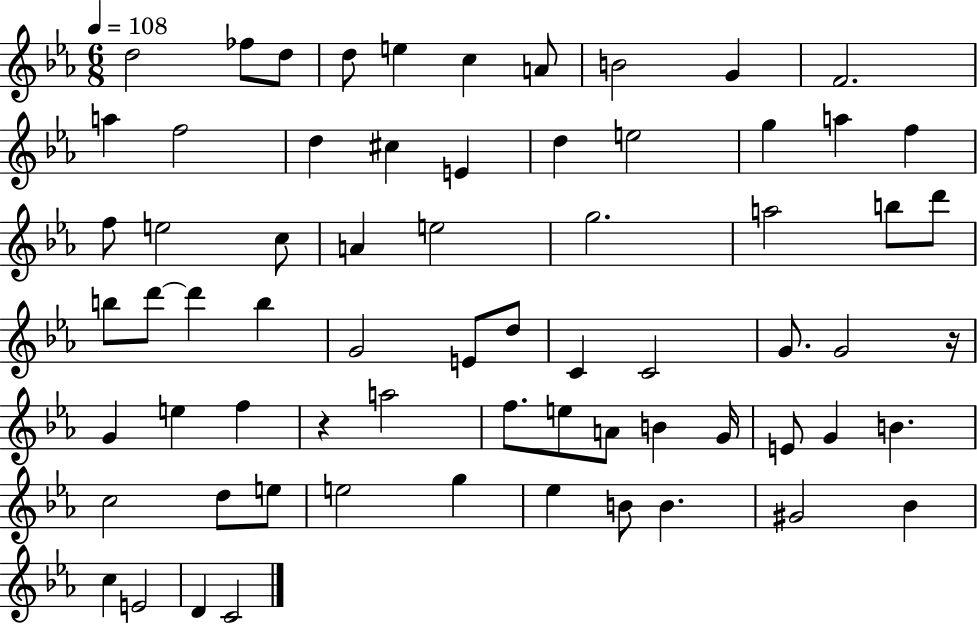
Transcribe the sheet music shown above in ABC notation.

X:1
T:
M:6/8
L:1/8
Q:1/4=108
K:Eb
d4 _f d | d =e2 c2 =A | =B4 G2 | F6 |
=a2 f4 | d2 ^c2 =E2 | d2 =e4 | g2 =a2 f2 |
f =e4 c | =A2 =e4 | g6 | =a4 =b d' |
=b d'- d'2 =b2 | G4 =E d | C2 C4 | G3/2 G4 z/2 |
G2 =e2 f2 | z2 =a4 | f3/2 =e =A =B2 G/2 | =E G2 =B3 |
c4 d =e | =e4 g2 | e2 =B =B3 | ^G4 B2 |
c2 =E4 | D2 C4 |]